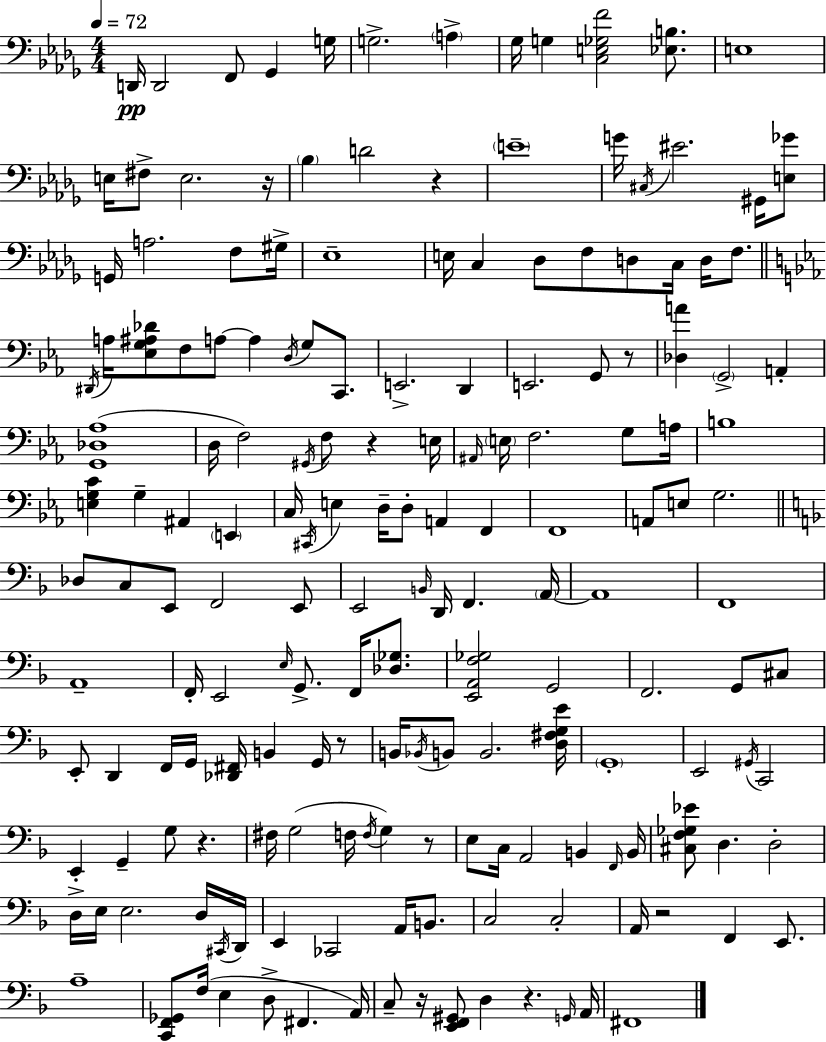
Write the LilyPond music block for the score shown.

{
  \clef bass
  \numericTimeSignature
  \time 4/4
  \key bes \minor
  \tempo 4 = 72
  d,16\pp d,2 f,8 ges,4 g16 | g2.-> \parenthesize a4-> | ges16 g4 <c e ges f'>2 <ees b>8. | e1 | \break e16 fis8-> e2. r16 | \parenthesize bes4 d'2 r4 | \parenthesize e'1-- | g'16 \acciaccatura { cis16 } eis'2. gis,16 <e ges'>8 | \break g,16 a2. f8 gis16-> | ees1-- | e16 c4 des8 f8 d8 c16 d16 f8. | \bar "||" \break \key c \minor \acciaccatura { dis,16 } a16 <ees g ais des'>8 f8 a8~ a4 \acciaccatura { d16 } g8 c,8. | e,2.-> d,4 | e,2. g,8 r8 | <des a'>4 \parenthesize g,2-> a,4-. | \break <g, des aes>1( | d16 f2) \acciaccatura { gis,16 } f8 r4 e16 | \grace { ais,16 } \parenthesize e16 f2. g8 a16 | b1 | \break <e g c'>4 g4-- ais,4 \parenthesize e,4 | c16 \acciaccatura { cis,16 } e4 d16-- d8-. a,4 f,4 | f,1 | a,8 e8 g2. | \break \bar "||" \break \key f \major des8 c8 e,8 f,2 e,8 | e,2 \grace { b,16 } d,16 f,4. \parenthesize a,16~ | a,1 | f,1 | \break a,1-- | f,16-. e,2 \grace { e16 } g,8.-> f,16 <des ges>8. | <e, a, f ges>2 g,2 | f,2. g,8 cis8 | \break e,8-. d,4 f,16 g,16 <des, fis,>16 b,4 g,16 r8 | b,16 \acciaccatura { bes,16 } b,8 b,2. <d fis g e'>16 | \parenthesize g,1-. | e,2 \acciaccatura { gis,16 } c,2 | \break e,4-. g,4-- g8 r4. | fis16 g2( f16 \acciaccatura { f16 }) g4 r8 | e8 c16 a,2 b,4 \grace { f,16 } b,16 | <cis f ges ees'>8 d4. d2-. | \break d16-> e16 e2. d16 \acciaccatura { cis,16 } d,16 | e,4 ces,2 a,16 b,8. | c2 c2-. | a,16 r2 f,4 e,8. | \break a1-- | <c, f, ges,>8 f16( e4 d8-> fis,4. a,16) | c8-- r16 <e, f, gis,>8 d4 r4. \grace { g,16 } a,16 | fis,1 | \break \bar "|."
}